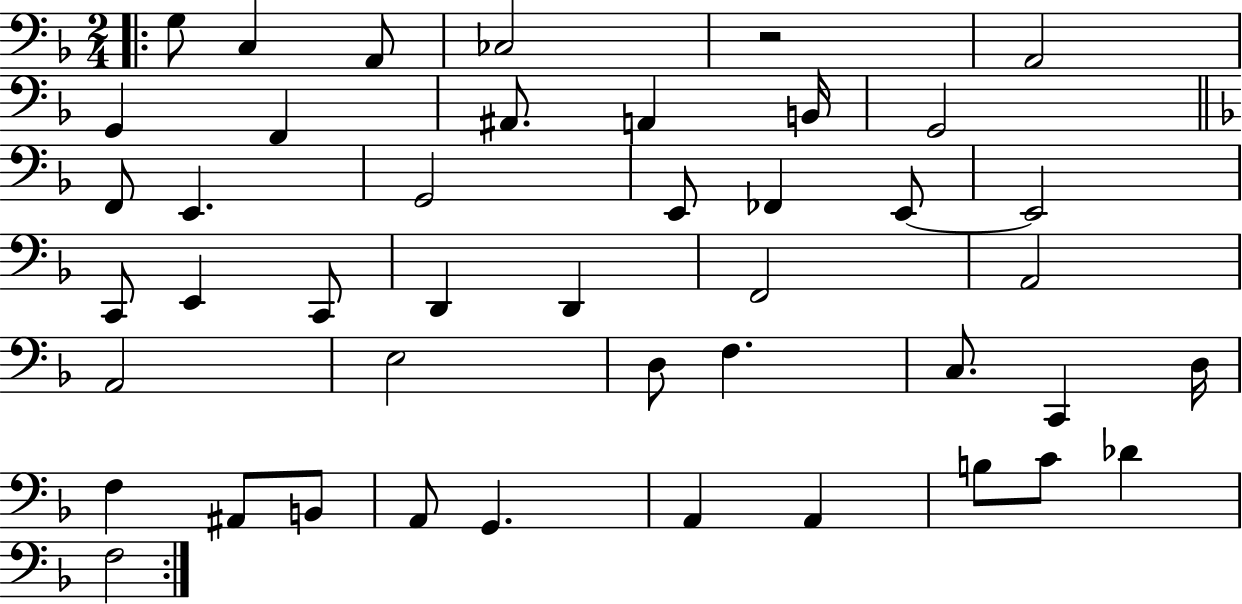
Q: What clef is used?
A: bass